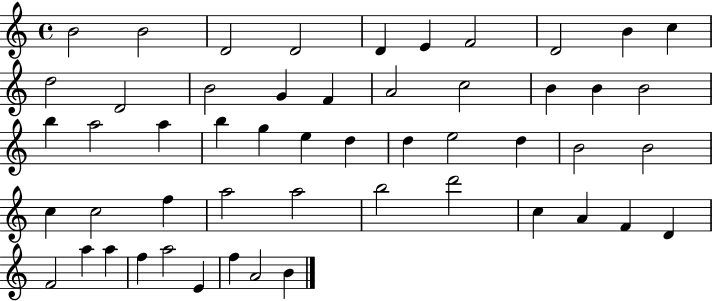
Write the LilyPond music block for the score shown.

{
  \clef treble
  \time 4/4
  \defaultTimeSignature
  \key c \major
  b'2 b'2 | d'2 d'2 | d'4 e'4 f'2 | d'2 b'4 c''4 | \break d''2 d'2 | b'2 g'4 f'4 | a'2 c''2 | b'4 b'4 b'2 | \break b''4 a''2 a''4 | b''4 g''4 e''4 d''4 | d''4 e''2 d''4 | b'2 b'2 | \break c''4 c''2 f''4 | a''2 a''2 | b''2 d'''2 | c''4 a'4 f'4 d'4 | \break f'2 a''4 a''4 | f''4 a''2 e'4 | f''4 a'2 b'4 | \bar "|."
}